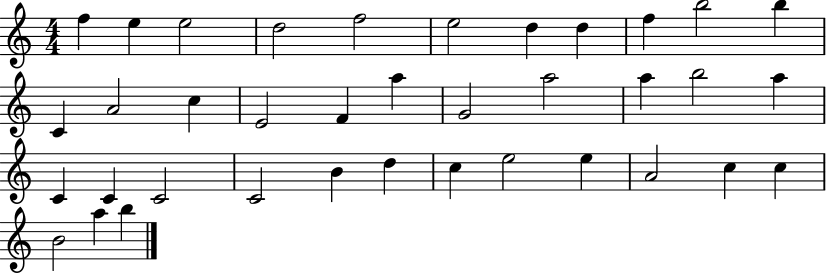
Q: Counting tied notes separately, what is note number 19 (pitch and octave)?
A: A5